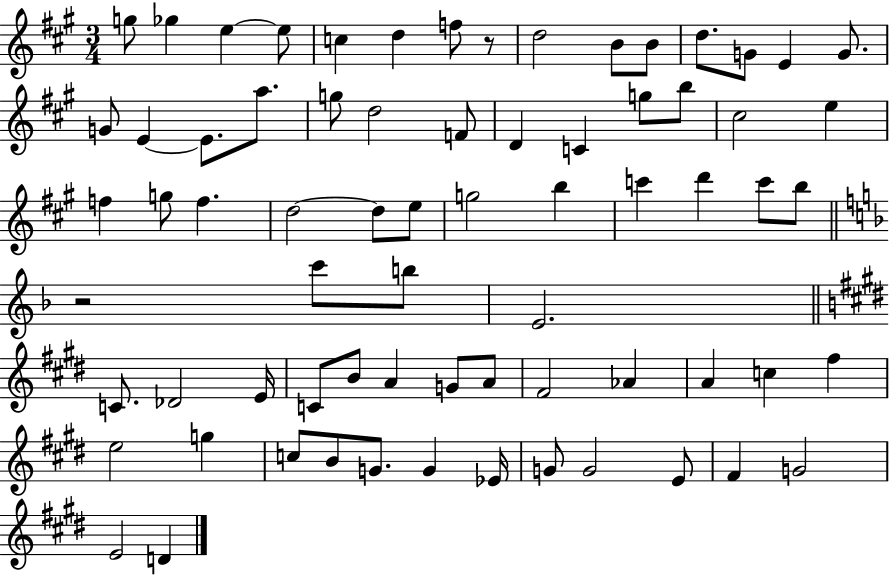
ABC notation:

X:1
T:
M:3/4
L:1/8
K:A
=g _g2 e2- e | =c2 d2 =f z | d4 B B | d3/2 =G E2 =G3/2 |
=G E2- E3/2 a3/2 | =g d4 =F | D2 =C2 =g b | c4 e2 |
=f2 =g =f3 | d4- d e | =g4 b2 | =c'2 d'2 =c' b ||
K:F
z4 c' =b | E6 ||
K:E
=C3/2 _D4 E/2 | =C B A2 =G A | F4 _A2 | A2 =c2 f2 |
e4 =g2 | =c B =G3/2 =G2 _E/2 | =G =G4 E | F2 =G4 |
E4 =D2 |]